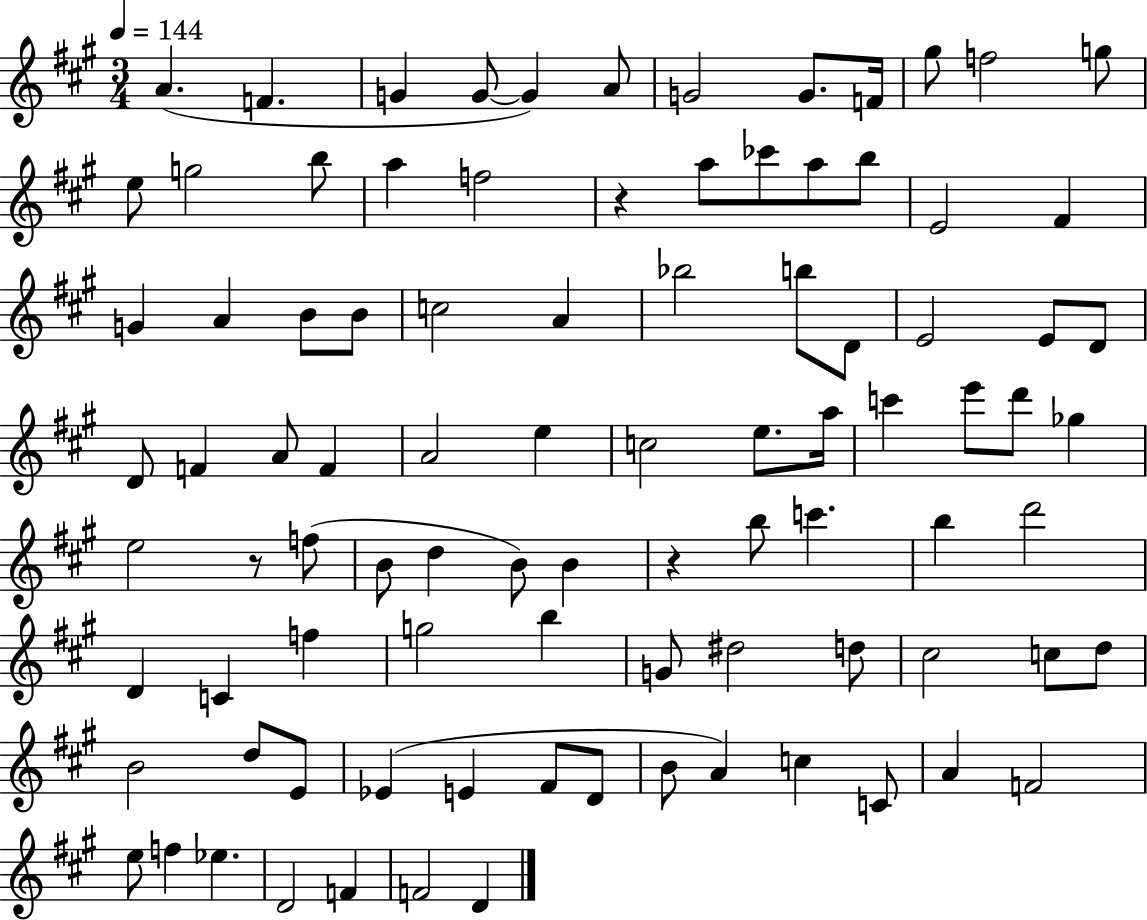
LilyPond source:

{
  \clef treble
  \numericTimeSignature
  \time 3/4
  \key a \major
  \tempo 4 = 144
  a'4.( f'4. | g'4 g'8~ g'4) a'8 | g'2 g'8. f'16 | gis''8 f''2 g''8 | \break e''8 g''2 b''8 | a''4 f''2 | r4 a''8 ces'''8 a''8 b''8 | e'2 fis'4 | \break g'4 a'4 b'8 b'8 | c''2 a'4 | bes''2 b''8 d'8 | e'2 e'8 d'8 | \break d'8 f'4 a'8 f'4 | a'2 e''4 | c''2 e''8. a''16 | c'''4 e'''8 d'''8 ges''4 | \break e''2 r8 f''8( | b'8 d''4 b'8) b'4 | r4 b''8 c'''4. | b''4 d'''2 | \break d'4 c'4 f''4 | g''2 b''4 | g'8 dis''2 d''8 | cis''2 c''8 d''8 | \break b'2 d''8 e'8 | ees'4( e'4 fis'8 d'8 | b'8 a'4) c''4 c'8 | a'4 f'2 | \break e''8 f''4 ees''4. | d'2 f'4 | f'2 d'4 | \bar "|."
}